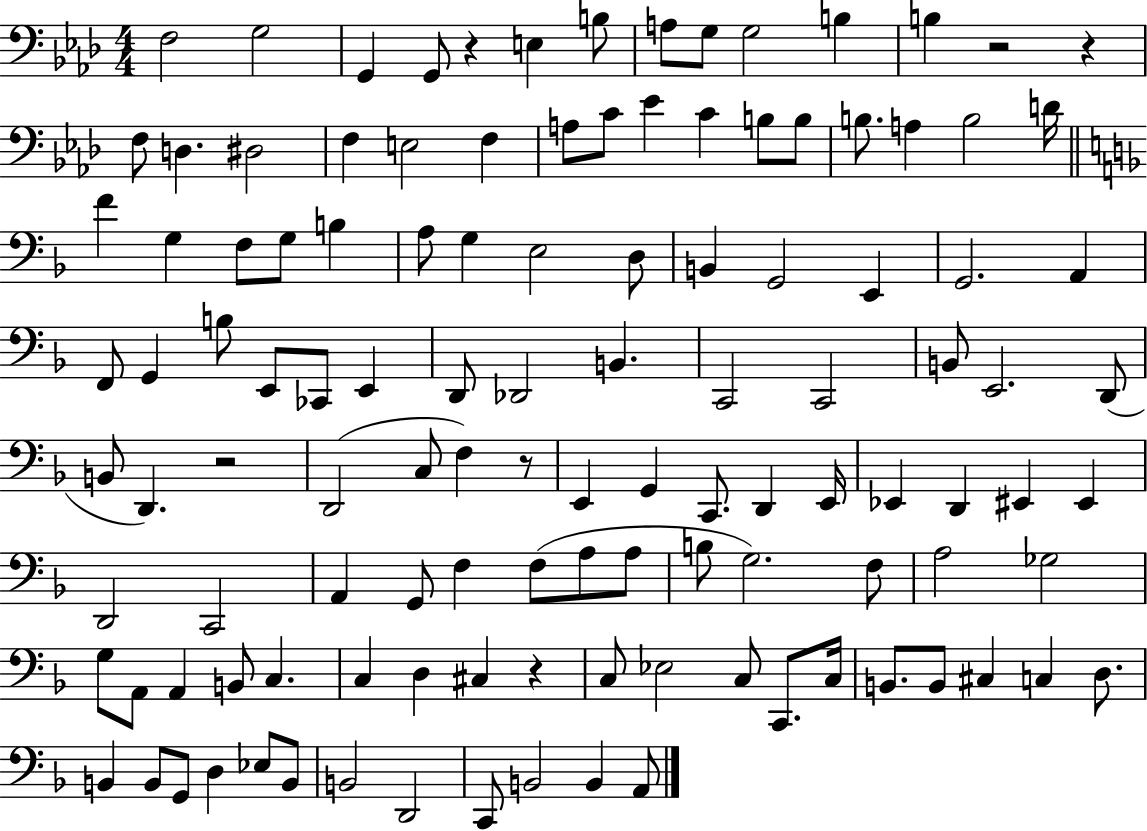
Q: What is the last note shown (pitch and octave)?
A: A2